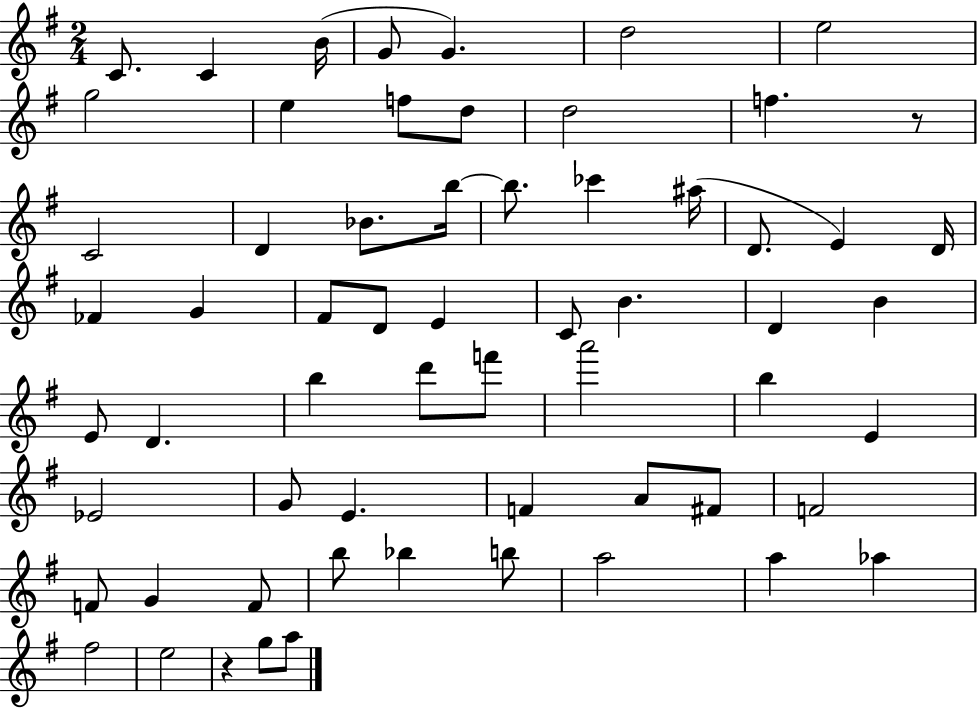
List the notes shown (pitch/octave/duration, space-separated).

C4/e. C4/q B4/s G4/e G4/q. D5/h E5/h G5/h E5/q F5/e D5/e D5/h F5/q. R/e C4/h D4/q Bb4/e. B5/s B5/e. Cb6/q A#5/s D4/e. E4/q D4/s Fb4/q G4/q F#4/e D4/e E4/q C4/e B4/q. D4/q B4/q E4/e D4/q. B5/q D6/e F6/e A6/h B5/q E4/q Eb4/h G4/e E4/q. F4/q A4/e F#4/e F4/h F4/e G4/q F4/e B5/e Bb5/q B5/e A5/h A5/q Ab5/q F#5/h E5/h R/q G5/e A5/e